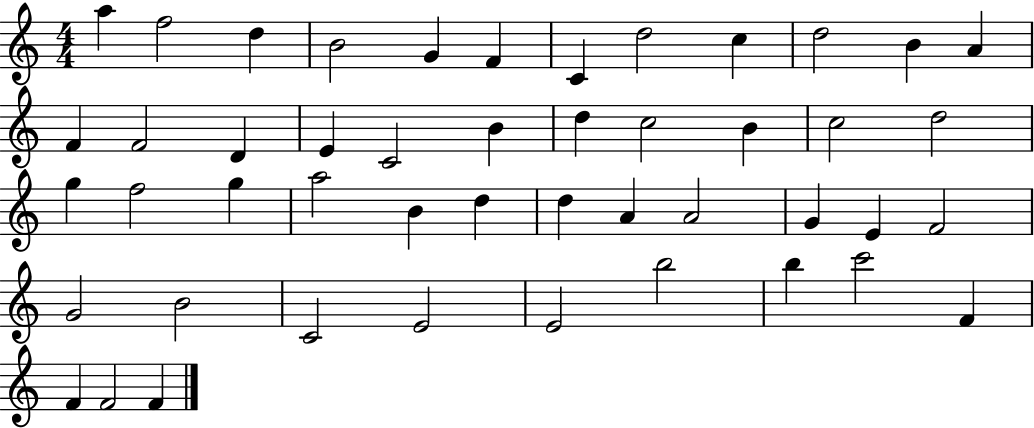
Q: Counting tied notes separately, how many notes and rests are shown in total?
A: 47